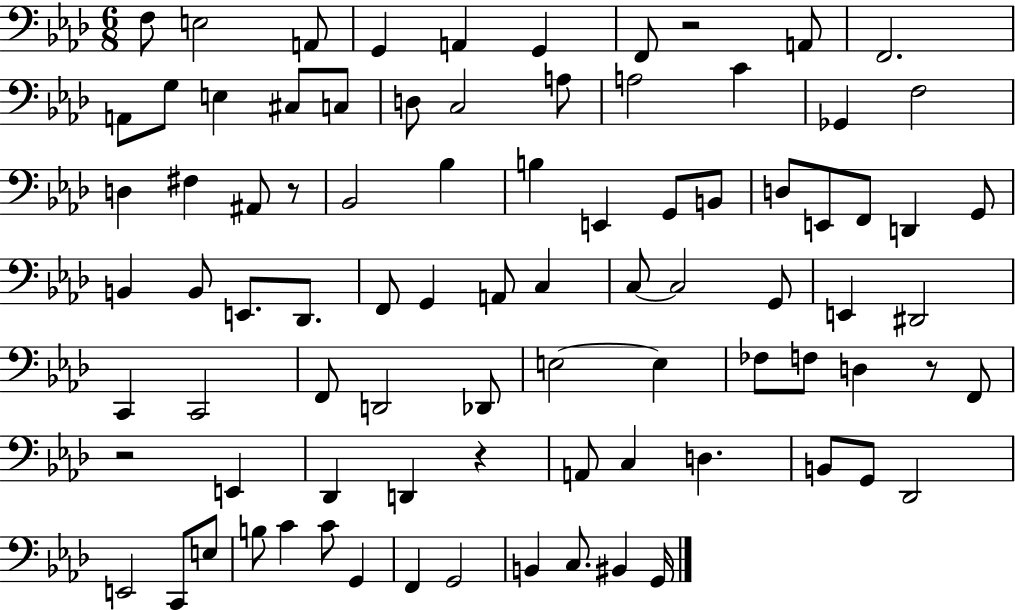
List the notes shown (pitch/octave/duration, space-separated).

F3/e E3/h A2/e G2/q A2/q G2/q F2/e R/h A2/e F2/h. A2/e G3/e E3/q C#3/e C3/e D3/e C3/h A3/e A3/h C4/q Gb2/q F3/h D3/q F#3/q A#2/e R/e Bb2/h Bb3/q B3/q E2/q G2/e B2/e D3/e E2/e F2/e D2/q G2/e B2/q B2/e E2/e. Db2/e. F2/e G2/q A2/e C3/q C3/e C3/h G2/e E2/q D#2/h C2/q C2/h F2/e D2/h Db2/e E3/h E3/q Fb3/e F3/e D3/q R/e F2/e R/h E2/q Db2/q D2/q R/q A2/e C3/q D3/q. B2/e G2/e Db2/h E2/h C2/e E3/e B3/e C4/q C4/e G2/q F2/q G2/h B2/q C3/e. B#2/q G2/s